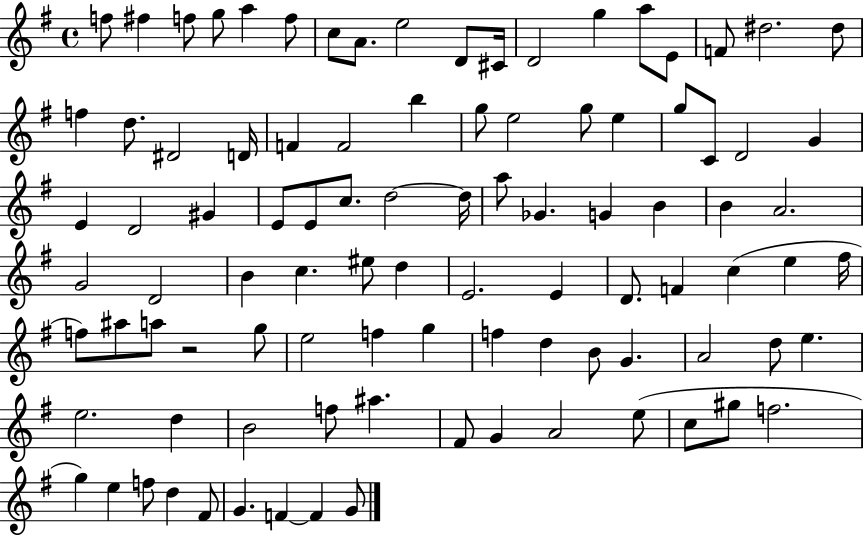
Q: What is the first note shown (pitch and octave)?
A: F5